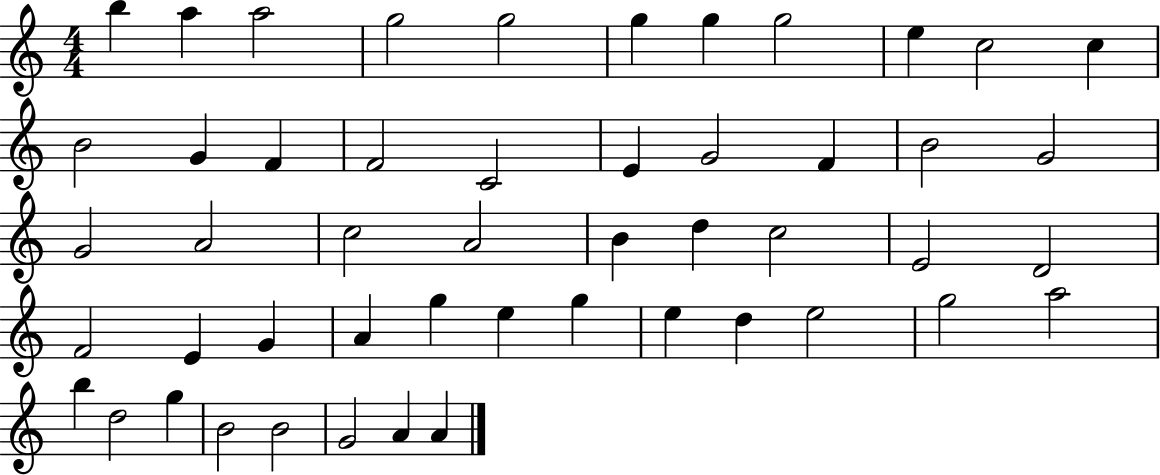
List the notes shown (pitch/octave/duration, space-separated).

B5/q A5/q A5/h G5/h G5/h G5/q G5/q G5/h E5/q C5/h C5/q B4/h G4/q F4/q F4/h C4/h E4/q G4/h F4/q B4/h G4/h G4/h A4/h C5/h A4/h B4/q D5/q C5/h E4/h D4/h F4/h E4/q G4/q A4/q G5/q E5/q G5/q E5/q D5/q E5/h G5/h A5/h B5/q D5/h G5/q B4/h B4/h G4/h A4/q A4/q